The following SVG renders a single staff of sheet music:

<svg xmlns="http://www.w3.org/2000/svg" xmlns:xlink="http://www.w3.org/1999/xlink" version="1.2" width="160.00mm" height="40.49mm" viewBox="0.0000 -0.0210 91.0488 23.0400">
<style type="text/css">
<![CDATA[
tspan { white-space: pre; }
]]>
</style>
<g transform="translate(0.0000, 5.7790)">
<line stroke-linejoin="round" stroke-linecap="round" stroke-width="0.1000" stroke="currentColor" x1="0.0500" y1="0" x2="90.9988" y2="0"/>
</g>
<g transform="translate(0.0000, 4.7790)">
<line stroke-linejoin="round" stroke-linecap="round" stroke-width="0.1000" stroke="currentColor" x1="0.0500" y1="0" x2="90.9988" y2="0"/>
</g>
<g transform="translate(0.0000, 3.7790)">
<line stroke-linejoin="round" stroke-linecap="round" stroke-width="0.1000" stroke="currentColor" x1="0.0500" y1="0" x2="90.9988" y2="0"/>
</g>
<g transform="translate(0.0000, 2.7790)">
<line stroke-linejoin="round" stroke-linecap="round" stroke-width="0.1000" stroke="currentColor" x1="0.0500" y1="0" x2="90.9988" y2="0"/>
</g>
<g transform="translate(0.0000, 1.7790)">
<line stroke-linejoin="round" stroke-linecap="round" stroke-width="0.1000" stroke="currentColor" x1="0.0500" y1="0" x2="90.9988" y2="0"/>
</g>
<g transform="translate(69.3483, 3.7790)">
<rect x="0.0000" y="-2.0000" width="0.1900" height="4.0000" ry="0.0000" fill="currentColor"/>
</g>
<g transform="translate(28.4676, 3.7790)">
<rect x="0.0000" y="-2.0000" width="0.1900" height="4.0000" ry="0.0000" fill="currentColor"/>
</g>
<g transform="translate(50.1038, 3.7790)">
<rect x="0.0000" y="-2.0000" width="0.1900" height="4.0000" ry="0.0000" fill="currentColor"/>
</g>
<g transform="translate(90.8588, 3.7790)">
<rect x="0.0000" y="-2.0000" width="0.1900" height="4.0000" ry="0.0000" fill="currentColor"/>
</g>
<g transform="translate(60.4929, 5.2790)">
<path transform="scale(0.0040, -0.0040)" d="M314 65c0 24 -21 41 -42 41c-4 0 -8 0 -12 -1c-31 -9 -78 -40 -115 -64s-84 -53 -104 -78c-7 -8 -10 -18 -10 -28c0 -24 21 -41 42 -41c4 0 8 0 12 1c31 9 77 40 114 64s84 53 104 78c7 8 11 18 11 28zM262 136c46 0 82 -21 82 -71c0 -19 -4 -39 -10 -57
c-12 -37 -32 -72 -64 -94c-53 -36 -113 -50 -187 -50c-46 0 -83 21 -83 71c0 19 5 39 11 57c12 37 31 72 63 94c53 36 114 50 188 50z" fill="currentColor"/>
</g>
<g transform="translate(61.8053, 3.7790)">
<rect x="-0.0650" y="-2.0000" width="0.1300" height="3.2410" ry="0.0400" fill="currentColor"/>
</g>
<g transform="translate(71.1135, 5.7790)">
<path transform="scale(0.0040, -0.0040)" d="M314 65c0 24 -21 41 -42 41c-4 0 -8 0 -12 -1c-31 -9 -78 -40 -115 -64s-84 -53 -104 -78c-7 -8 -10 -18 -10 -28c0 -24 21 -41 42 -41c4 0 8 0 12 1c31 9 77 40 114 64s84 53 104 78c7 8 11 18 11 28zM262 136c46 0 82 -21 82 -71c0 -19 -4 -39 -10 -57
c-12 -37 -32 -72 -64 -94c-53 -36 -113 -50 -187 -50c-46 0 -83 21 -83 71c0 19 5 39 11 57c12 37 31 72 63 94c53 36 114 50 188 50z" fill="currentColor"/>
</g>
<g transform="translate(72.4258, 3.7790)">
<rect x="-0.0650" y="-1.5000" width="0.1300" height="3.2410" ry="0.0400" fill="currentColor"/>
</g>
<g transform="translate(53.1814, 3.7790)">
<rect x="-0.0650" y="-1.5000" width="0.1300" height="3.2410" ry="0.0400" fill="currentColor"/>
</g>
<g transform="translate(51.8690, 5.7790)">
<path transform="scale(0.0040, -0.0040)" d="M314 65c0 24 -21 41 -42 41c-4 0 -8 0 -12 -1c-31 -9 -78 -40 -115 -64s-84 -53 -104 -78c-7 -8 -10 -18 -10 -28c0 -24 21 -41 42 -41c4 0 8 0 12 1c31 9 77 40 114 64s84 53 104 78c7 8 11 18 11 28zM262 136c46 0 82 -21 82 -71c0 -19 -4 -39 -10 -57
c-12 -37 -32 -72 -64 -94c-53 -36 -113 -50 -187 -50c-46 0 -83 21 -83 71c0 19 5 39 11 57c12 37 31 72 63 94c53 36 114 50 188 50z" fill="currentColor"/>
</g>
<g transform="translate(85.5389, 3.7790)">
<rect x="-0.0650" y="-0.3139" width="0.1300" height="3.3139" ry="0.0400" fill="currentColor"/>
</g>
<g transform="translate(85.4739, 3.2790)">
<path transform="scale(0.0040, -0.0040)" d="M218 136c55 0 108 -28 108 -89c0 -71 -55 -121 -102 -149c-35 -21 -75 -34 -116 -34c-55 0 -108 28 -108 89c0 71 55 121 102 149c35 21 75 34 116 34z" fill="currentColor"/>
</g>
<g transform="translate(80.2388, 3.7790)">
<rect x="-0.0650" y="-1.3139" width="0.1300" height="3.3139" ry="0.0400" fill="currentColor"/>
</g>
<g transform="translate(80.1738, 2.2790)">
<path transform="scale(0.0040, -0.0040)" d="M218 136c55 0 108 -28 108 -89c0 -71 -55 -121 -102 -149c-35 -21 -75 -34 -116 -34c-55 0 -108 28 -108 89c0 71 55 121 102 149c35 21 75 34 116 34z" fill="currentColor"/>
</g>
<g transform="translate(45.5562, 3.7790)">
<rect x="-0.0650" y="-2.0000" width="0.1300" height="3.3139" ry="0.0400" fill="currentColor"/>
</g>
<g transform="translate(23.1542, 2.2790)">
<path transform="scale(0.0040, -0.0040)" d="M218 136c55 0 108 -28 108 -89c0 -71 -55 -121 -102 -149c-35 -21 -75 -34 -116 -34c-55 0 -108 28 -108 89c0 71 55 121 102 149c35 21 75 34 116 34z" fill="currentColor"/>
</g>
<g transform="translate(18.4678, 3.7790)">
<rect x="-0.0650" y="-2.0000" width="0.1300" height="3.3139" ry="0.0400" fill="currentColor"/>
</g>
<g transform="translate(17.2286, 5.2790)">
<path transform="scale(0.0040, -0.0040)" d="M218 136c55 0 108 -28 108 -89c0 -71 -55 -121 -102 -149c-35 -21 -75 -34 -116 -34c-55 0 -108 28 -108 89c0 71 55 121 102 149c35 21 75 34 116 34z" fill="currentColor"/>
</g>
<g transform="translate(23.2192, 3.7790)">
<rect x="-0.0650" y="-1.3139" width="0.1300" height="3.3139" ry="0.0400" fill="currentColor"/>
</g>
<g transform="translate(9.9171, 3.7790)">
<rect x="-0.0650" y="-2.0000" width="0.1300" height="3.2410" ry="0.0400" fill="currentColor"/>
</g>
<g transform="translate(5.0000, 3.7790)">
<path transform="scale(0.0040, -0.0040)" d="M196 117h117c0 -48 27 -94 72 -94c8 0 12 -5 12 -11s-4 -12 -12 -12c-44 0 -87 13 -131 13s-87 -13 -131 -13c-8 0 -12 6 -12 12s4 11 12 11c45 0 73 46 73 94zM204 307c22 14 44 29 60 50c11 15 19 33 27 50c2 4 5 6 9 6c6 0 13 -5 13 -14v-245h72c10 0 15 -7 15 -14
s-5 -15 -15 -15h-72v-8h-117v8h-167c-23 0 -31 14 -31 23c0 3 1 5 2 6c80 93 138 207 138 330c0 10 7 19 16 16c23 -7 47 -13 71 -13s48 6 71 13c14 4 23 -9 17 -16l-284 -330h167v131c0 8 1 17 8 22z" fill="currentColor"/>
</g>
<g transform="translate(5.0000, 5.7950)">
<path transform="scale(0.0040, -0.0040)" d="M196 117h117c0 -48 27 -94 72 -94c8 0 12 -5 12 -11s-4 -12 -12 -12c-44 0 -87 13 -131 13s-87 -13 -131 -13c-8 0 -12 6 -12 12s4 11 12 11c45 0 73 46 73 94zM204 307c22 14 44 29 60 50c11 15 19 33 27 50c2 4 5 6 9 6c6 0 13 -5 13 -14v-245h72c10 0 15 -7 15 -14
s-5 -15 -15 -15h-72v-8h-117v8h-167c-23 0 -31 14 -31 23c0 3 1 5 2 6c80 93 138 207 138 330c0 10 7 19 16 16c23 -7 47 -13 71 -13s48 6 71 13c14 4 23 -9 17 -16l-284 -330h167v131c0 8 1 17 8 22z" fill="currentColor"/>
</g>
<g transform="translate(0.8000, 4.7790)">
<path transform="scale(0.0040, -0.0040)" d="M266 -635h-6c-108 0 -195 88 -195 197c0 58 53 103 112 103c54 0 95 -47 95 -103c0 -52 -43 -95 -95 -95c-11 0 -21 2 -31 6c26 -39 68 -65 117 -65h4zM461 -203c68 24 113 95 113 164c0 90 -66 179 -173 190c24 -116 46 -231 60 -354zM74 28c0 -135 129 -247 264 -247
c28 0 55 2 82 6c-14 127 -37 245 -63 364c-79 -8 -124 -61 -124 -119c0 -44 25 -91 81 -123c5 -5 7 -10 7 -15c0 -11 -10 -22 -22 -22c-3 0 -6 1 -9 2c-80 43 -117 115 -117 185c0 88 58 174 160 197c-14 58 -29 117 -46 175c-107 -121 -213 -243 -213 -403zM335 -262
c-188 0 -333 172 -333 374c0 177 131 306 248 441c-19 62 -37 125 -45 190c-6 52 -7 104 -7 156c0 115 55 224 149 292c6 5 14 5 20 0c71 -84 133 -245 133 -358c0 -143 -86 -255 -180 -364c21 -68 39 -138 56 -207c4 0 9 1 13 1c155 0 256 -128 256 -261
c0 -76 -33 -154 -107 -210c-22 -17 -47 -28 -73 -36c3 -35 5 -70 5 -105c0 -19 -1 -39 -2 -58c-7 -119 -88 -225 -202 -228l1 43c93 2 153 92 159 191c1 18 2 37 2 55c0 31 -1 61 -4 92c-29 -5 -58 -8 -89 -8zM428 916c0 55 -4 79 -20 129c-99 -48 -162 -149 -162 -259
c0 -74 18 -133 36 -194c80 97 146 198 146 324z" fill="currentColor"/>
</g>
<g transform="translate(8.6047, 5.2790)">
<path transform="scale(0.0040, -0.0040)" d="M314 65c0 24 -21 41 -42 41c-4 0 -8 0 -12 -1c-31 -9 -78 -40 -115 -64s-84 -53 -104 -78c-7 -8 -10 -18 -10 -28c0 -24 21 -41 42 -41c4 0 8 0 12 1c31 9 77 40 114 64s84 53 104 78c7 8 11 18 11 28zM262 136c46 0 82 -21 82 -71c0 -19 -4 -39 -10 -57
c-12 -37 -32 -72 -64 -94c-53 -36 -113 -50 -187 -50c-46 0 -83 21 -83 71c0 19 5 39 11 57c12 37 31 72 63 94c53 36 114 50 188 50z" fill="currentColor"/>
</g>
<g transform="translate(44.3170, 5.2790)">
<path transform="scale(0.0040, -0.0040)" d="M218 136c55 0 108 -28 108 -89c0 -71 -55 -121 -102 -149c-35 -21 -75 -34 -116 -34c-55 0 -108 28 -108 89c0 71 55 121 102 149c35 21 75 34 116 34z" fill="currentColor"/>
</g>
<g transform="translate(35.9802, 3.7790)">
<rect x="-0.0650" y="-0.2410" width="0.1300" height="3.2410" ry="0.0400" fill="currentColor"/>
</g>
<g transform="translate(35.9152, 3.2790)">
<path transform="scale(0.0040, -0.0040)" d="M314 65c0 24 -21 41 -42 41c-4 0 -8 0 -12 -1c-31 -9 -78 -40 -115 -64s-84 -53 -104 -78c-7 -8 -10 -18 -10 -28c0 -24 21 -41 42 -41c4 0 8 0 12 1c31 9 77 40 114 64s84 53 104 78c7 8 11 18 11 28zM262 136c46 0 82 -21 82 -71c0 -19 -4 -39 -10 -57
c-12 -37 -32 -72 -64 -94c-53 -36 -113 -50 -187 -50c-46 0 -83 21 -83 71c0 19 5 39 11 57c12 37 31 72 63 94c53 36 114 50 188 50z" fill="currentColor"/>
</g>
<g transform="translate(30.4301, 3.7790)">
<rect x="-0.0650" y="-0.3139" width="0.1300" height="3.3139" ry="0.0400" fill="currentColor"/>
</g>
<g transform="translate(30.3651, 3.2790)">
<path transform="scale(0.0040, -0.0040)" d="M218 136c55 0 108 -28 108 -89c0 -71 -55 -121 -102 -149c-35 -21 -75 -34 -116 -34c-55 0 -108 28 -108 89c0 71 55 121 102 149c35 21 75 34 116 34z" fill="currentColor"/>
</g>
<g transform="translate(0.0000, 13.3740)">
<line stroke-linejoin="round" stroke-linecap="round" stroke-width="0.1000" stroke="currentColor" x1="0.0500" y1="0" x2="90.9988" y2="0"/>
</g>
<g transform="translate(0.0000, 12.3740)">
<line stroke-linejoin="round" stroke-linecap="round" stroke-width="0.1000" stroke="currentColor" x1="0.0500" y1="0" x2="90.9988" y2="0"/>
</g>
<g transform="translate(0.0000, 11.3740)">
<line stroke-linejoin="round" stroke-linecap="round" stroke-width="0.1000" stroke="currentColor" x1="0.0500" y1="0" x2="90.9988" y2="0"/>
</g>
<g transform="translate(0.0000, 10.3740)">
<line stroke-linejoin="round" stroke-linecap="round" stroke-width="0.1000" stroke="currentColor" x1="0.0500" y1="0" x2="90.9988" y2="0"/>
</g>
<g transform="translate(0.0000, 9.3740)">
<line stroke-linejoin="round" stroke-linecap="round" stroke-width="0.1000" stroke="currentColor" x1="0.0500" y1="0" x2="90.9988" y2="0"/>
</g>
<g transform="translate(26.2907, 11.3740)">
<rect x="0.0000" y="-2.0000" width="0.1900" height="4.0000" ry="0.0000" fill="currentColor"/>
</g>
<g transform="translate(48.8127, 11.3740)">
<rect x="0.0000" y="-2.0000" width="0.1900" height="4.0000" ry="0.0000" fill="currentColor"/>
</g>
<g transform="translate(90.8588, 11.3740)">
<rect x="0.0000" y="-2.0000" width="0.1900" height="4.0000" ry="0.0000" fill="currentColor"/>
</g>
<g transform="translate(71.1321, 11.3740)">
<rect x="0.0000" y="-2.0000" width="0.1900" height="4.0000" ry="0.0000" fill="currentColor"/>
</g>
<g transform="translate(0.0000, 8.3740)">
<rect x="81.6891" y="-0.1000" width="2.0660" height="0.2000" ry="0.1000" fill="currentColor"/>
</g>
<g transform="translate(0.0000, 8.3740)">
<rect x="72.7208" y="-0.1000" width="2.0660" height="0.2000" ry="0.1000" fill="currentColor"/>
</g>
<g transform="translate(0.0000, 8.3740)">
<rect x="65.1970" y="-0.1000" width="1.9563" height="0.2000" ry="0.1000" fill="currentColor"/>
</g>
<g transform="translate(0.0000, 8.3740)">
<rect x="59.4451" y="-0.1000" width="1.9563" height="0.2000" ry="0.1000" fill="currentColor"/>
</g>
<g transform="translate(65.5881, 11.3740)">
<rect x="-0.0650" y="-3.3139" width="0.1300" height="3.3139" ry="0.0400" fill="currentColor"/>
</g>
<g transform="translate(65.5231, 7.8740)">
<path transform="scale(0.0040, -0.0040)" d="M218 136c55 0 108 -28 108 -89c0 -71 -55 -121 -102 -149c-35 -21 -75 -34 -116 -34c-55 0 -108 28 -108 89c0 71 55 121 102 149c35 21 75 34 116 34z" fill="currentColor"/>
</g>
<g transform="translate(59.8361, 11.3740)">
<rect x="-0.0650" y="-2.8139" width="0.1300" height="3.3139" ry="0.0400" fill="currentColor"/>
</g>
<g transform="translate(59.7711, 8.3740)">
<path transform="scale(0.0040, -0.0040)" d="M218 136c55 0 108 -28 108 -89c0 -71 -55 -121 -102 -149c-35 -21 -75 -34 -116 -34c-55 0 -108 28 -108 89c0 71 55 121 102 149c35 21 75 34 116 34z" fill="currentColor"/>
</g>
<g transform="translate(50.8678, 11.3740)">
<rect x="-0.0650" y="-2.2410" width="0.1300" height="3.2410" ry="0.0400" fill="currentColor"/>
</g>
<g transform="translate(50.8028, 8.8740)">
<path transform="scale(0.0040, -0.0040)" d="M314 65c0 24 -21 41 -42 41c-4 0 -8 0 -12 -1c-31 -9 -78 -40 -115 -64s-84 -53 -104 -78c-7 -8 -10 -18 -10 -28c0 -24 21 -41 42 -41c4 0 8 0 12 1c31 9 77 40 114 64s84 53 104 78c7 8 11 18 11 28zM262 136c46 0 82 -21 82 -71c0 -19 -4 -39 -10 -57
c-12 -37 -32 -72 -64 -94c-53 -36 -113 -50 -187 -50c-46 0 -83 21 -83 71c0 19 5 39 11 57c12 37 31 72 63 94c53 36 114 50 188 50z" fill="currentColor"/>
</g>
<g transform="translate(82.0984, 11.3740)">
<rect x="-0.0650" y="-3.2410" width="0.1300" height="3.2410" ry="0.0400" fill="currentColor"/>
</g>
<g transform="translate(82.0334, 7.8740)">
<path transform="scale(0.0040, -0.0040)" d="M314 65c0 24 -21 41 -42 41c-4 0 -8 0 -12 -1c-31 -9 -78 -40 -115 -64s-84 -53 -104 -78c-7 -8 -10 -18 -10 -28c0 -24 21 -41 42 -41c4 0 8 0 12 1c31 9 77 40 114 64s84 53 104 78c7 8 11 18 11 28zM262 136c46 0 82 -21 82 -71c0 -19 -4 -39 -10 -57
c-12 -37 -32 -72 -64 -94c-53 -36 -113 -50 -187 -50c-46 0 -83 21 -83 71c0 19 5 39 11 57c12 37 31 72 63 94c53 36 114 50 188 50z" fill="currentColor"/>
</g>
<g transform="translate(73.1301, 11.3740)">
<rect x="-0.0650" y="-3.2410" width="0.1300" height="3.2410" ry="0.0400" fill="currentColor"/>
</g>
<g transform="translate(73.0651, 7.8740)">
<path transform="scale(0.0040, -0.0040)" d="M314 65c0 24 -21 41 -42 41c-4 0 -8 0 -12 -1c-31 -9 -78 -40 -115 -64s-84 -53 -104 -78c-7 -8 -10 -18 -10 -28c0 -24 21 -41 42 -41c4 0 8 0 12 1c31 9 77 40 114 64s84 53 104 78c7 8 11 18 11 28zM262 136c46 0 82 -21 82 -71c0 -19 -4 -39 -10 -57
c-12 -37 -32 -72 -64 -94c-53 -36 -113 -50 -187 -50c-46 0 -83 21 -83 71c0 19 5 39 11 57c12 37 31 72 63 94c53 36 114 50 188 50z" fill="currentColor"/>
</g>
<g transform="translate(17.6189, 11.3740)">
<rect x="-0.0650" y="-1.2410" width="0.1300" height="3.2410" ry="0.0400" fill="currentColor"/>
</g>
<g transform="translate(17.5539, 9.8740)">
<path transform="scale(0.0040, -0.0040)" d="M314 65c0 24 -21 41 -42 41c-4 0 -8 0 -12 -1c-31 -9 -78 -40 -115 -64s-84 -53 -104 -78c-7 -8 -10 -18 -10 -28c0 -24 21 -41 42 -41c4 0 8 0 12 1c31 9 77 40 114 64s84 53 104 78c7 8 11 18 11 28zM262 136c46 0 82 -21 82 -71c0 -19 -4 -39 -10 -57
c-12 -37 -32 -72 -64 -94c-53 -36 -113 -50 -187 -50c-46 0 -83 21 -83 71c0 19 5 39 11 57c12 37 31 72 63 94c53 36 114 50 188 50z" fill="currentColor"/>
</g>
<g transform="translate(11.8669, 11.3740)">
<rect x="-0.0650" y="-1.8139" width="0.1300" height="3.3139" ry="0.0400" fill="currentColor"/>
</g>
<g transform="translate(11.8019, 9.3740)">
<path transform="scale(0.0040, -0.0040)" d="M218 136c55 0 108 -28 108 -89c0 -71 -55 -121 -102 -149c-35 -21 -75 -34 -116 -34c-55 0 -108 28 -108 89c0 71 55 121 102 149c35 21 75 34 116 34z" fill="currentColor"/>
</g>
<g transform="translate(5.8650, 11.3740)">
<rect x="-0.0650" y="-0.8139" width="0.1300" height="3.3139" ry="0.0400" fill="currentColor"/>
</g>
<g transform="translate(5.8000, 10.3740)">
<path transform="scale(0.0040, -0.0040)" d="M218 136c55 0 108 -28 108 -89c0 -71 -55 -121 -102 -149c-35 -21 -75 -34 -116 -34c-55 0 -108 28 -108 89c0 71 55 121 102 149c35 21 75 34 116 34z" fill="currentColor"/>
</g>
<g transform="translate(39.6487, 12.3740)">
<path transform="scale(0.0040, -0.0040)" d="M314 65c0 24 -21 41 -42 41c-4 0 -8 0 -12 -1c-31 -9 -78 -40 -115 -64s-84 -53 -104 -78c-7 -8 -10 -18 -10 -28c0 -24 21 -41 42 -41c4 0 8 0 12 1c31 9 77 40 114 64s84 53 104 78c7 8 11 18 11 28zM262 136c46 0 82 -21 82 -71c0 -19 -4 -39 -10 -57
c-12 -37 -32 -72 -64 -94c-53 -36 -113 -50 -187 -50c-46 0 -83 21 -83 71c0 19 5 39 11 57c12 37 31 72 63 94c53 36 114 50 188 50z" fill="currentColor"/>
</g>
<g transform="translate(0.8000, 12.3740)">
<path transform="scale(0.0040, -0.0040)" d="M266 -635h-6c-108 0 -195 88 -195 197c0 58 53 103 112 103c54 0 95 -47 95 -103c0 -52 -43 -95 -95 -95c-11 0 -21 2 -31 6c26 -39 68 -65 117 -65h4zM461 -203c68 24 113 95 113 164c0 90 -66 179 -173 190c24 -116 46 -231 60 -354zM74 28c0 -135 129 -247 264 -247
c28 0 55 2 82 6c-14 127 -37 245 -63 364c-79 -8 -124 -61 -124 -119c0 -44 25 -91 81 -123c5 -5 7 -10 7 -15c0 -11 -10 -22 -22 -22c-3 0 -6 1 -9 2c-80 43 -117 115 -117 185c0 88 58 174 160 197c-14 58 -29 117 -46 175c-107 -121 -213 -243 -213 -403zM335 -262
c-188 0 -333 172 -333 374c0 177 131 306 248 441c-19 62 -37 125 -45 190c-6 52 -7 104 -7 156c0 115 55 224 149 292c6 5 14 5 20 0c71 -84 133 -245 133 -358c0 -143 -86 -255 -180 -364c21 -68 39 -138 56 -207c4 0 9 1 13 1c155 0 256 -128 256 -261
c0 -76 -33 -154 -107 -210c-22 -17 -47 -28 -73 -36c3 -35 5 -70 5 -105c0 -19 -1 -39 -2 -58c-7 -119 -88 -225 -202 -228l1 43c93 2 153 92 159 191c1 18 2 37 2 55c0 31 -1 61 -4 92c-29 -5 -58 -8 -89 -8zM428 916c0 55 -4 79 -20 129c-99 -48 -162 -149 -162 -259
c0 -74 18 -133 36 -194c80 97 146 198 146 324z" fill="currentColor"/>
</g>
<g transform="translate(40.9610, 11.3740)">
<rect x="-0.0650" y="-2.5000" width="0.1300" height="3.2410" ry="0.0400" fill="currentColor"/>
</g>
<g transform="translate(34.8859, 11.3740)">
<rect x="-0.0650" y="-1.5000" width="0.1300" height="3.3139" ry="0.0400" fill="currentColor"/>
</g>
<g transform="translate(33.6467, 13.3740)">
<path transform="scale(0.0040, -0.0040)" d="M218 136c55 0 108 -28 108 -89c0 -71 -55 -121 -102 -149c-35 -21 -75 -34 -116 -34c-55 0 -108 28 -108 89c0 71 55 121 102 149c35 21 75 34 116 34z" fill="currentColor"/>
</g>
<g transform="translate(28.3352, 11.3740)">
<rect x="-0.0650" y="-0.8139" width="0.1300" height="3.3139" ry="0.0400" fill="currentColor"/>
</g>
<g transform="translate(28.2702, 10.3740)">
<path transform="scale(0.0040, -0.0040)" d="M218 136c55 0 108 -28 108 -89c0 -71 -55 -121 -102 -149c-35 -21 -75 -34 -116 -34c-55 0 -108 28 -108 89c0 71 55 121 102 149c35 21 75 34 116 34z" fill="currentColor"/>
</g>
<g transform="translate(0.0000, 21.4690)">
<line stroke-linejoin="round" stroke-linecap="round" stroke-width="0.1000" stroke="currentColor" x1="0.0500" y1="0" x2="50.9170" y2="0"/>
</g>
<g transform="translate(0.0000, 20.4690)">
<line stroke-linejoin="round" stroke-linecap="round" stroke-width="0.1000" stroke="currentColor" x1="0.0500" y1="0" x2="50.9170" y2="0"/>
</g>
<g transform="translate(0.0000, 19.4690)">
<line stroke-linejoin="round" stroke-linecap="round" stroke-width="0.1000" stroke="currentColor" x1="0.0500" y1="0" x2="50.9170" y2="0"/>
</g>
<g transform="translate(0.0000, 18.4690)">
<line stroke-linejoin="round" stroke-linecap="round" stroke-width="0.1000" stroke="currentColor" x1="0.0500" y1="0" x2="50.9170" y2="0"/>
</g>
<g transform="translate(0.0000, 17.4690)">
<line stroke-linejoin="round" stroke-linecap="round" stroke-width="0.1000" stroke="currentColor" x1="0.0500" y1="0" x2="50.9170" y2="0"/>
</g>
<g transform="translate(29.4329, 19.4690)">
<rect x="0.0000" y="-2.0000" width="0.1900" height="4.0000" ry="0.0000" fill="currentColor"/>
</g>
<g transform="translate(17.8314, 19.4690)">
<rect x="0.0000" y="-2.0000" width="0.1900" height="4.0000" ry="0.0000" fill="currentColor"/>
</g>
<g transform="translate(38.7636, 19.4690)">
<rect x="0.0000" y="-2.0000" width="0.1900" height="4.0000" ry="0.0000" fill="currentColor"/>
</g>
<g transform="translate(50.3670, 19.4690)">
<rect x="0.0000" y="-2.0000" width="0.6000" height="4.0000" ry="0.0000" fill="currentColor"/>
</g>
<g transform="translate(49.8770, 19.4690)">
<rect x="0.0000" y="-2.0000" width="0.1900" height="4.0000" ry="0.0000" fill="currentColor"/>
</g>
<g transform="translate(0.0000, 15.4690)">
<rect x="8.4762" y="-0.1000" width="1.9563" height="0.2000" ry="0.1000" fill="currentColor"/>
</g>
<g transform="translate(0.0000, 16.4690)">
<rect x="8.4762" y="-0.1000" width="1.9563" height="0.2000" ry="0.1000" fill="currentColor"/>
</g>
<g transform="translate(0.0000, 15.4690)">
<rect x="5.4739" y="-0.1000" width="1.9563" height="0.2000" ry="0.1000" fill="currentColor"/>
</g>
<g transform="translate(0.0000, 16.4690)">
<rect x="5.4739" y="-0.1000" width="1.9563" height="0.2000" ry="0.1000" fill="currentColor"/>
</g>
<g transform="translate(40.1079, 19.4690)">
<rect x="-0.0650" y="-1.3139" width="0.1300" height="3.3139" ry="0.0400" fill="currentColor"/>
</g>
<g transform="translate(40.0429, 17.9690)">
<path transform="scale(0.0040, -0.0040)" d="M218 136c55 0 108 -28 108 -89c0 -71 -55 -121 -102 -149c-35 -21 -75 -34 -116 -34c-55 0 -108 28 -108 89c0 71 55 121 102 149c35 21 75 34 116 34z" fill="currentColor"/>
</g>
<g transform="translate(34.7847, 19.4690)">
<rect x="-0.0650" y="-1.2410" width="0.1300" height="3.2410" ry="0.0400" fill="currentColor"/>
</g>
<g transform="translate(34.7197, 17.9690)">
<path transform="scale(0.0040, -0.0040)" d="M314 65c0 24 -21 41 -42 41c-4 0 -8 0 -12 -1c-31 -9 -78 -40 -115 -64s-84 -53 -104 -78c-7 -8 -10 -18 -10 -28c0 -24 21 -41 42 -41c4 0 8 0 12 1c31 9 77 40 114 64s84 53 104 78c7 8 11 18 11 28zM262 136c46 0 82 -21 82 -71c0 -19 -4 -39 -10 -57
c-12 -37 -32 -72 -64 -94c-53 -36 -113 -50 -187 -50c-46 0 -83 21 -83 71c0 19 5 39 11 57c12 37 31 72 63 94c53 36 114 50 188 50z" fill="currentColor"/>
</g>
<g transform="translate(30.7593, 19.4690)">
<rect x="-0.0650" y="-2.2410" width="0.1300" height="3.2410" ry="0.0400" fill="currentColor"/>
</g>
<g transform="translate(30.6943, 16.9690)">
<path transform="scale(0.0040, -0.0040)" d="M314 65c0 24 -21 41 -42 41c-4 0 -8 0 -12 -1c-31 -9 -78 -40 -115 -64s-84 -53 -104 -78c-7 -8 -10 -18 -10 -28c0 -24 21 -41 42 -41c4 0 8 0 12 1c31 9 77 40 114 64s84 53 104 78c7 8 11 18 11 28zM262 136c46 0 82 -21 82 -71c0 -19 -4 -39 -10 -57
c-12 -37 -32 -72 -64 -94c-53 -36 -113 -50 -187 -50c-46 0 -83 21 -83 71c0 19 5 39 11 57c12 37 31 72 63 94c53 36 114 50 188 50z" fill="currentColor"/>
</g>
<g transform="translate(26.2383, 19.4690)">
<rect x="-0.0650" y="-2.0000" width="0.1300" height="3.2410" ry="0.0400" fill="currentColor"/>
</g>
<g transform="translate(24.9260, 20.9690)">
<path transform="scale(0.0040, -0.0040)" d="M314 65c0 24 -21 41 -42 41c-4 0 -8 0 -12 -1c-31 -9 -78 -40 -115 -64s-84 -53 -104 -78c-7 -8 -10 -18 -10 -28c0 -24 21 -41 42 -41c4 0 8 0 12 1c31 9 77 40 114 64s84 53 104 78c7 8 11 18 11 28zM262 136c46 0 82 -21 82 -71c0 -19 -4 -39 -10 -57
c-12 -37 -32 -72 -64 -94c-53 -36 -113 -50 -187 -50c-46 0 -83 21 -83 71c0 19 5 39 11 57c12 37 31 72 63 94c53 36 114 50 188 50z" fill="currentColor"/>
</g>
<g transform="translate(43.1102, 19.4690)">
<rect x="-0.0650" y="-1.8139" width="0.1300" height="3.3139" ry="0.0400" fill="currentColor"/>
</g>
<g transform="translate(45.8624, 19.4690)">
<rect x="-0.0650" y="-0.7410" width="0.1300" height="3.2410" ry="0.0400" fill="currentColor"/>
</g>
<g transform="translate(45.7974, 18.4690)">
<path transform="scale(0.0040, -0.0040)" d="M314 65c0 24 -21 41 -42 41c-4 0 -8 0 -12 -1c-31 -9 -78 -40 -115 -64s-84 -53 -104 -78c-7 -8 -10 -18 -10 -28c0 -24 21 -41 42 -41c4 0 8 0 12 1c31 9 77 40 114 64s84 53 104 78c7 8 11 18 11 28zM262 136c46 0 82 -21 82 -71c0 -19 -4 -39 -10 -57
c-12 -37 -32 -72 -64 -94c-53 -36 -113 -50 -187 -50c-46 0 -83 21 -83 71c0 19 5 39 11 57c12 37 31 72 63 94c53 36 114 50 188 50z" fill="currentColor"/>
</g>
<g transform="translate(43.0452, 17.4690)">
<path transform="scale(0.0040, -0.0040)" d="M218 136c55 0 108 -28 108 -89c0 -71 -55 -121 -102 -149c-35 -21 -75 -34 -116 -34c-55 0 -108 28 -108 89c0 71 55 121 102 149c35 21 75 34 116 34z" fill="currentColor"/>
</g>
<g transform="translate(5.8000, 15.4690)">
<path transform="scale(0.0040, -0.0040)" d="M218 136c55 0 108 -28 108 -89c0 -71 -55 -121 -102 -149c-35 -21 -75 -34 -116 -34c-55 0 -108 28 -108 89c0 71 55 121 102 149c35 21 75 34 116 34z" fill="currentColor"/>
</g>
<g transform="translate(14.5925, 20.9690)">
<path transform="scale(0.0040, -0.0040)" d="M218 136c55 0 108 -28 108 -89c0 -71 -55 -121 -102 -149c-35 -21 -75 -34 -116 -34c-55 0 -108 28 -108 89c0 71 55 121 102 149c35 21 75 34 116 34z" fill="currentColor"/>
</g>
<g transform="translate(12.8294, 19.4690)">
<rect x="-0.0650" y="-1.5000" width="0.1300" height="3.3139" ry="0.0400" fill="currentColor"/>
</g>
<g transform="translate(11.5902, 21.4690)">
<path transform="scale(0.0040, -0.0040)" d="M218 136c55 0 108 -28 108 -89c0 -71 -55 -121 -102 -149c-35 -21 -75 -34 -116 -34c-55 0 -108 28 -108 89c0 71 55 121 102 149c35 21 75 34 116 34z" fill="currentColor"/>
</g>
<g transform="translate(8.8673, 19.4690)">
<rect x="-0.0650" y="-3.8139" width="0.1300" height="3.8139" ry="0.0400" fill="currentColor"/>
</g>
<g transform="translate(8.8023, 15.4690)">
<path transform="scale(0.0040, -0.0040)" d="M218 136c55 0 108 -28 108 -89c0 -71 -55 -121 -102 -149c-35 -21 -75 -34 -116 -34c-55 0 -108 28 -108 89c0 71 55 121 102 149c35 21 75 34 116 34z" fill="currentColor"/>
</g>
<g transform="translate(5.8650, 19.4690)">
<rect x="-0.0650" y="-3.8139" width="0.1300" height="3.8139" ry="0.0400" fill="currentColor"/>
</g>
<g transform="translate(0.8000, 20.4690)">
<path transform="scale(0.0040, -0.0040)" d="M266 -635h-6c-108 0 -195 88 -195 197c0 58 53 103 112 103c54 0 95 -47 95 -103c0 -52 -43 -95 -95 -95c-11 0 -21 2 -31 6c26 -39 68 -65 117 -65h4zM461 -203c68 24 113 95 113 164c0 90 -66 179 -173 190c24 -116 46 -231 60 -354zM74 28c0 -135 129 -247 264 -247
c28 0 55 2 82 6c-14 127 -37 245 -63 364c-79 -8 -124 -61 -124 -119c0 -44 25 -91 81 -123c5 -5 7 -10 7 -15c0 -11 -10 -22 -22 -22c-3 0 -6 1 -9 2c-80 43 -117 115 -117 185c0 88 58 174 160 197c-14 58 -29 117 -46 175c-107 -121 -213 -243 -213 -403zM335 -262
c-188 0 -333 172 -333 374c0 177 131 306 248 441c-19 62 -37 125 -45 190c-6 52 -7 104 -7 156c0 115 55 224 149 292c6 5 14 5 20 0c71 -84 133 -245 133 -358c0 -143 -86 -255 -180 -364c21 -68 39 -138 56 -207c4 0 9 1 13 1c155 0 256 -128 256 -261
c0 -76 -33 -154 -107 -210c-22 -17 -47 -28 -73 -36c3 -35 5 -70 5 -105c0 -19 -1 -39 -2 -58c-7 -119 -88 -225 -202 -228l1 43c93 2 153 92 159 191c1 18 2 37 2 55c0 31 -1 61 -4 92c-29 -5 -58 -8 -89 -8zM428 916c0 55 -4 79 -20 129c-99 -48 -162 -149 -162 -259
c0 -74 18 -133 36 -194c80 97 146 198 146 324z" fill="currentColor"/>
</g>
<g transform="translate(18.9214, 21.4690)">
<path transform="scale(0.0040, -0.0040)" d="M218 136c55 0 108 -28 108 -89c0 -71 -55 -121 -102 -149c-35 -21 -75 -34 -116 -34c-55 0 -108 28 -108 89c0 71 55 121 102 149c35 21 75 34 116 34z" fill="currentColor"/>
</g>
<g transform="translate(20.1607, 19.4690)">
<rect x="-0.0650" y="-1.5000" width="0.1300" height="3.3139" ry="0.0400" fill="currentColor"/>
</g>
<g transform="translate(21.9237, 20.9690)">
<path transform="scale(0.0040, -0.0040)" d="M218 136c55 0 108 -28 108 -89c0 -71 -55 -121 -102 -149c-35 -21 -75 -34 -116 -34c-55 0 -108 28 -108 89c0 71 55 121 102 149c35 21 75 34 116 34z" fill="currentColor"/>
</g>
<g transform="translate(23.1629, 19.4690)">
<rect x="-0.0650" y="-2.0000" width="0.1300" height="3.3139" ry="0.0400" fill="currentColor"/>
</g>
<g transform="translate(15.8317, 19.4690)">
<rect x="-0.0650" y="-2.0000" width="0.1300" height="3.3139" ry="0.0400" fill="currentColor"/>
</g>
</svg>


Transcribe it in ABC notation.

X:1
T:
M:4/4
L:1/8
K:C
F4 F2 e2 | c2 c4 F2 | E4 F4 | E4 e2 c2 |
d2 f2 e4 | d2 E2 G4 | g4 a2 b2 | b4 b4 |
c'2 c'2 E2 F2 | E2 F2 F4 | g4 e4 | e2 f2 d4 |]